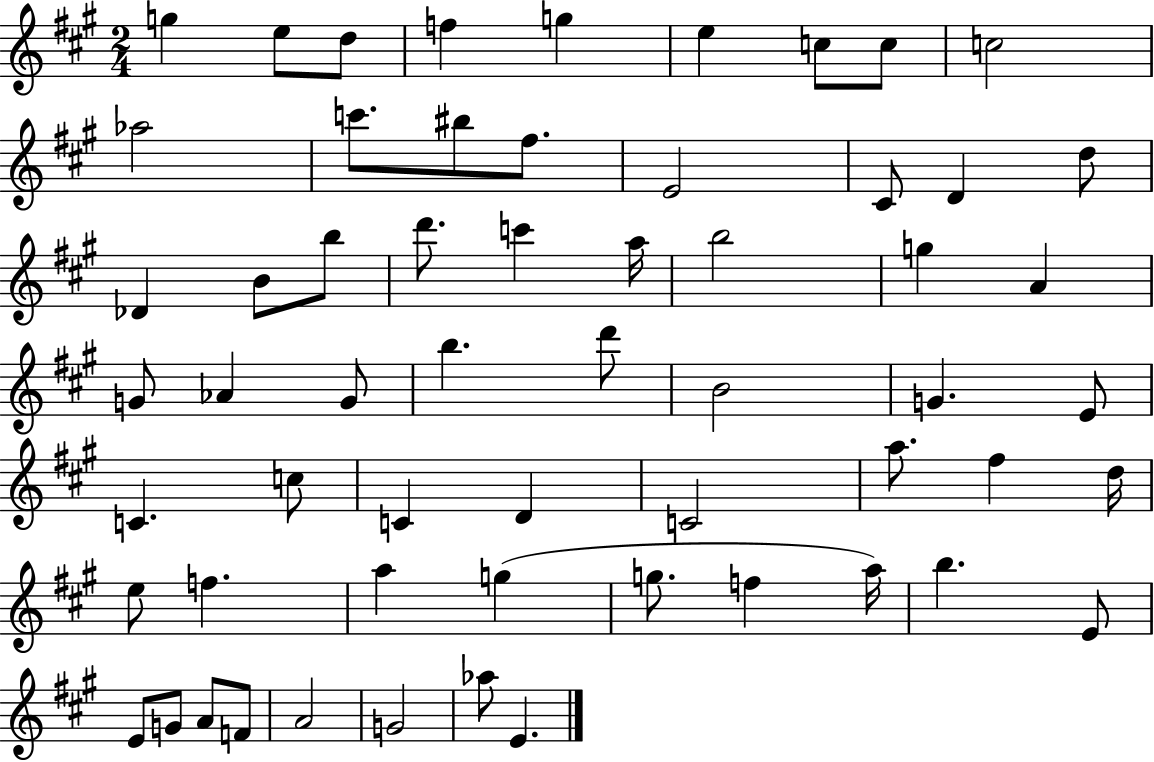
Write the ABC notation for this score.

X:1
T:
M:2/4
L:1/8
K:A
=g2 e d | =f2 =g2 | e2 =c =c | =c4 |
_a4 | =c'3/2 ^b f3/2 | E4 | C D2 d |
_D2 B b | d'3/2 =c'2 a/2 | b4 | =g2 A2 |
=G _A2 =G | b3 d' | B4 | =G3 E |
=C3 =c | =C2 D2 | =C4 | a3/2 f2 d/2 |
e =f3 | a2 (=g2 | =g3/2 =f2 a/2) | b3 E |
E =G A =F | A4 | =G4 | _a E3 |]